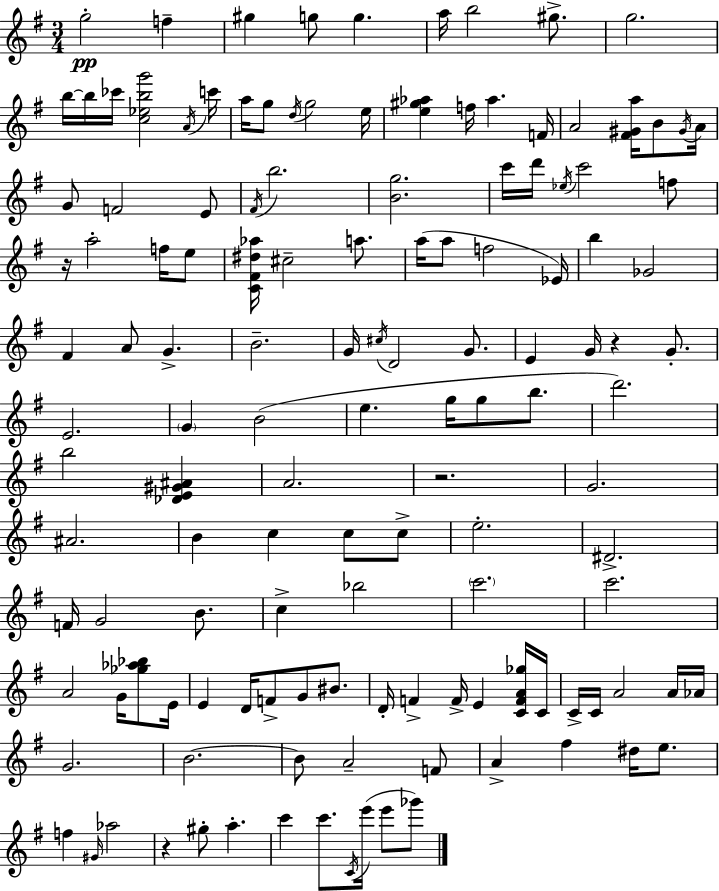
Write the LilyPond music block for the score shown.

{
  \clef treble
  \numericTimeSignature
  \time 3/4
  \key g \major
  g''2-.\pp f''4-- | gis''4 g''8 g''4. | a''16 b''2 gis''8.-> | g''2. | \break b''16~ b''16 ces'''16 <c'' ees'' b'' g'''>2 \acciaccatura { a'16 } c'''16 | a''16 g''8 \acciaccatura { d''16 } g''2 e''16 | <e'' gis'' aes''>4 f''16 aes''4. f'16 | a'2 <fis' gis' a''>16 b'8 \acciaccatura { gis'16 } a'16 | \break g'8 f'2 e'8 | \acciaccatura { fis'16 } b''2. | <b' g''>2. | c'''16 d'''16 \acciaccatura { ees''16 } c'''2 f''8 | \break r16 a''2-. f''16 e''8 | <c' fis' dis'' aes''>16 cis''2-- a''8. | a''16( a''8 f''2 ees'16) | b''4 ges'2 | \break fis'4 a'8 g'4.-> | b'2.-- | g'16 \acciaccatura { cis''16 } d'2 g'8. | e'4 g'16 r4 g'8.-. | \break e'2. | \parenthesize g'4 b'2( | e''4. g''16 g''8 b''8. | d'''2.) | \break b''2 <des' e' gis' ais'>4 | a'2. | r2. | g'2. | \break ais'2. | b'4 c''4 c''8 c''8-> | e''2.-. | dis'2.-> | \break f'16 g'2 b'8. | c''4-> bes''2 | \parenthesize c'''2. | c'''2. | \break a'2 g'16 <ges'' aes'' bes''>8 e'16 | e'4 d'16 f'8-> g'8 bis'8. | d'16-. f'4-> f'16-> e'4 <c' f' a' ges''>16 c'16 | c'16-> c'16 a'2 a'16 aes'16 | \break g'2. | b'2.~ | b'8 a'2-- f'8 | a'4-> fis''4 dis''16 e''8. | \break f''4 \grace { gis'16 } aes''2 | r4 gis''8-. a''4.-. | c'''4 c'''8. \acciaccatura { c'16 } e'''16( e'''8 ges'''8) | \bar "|."
}